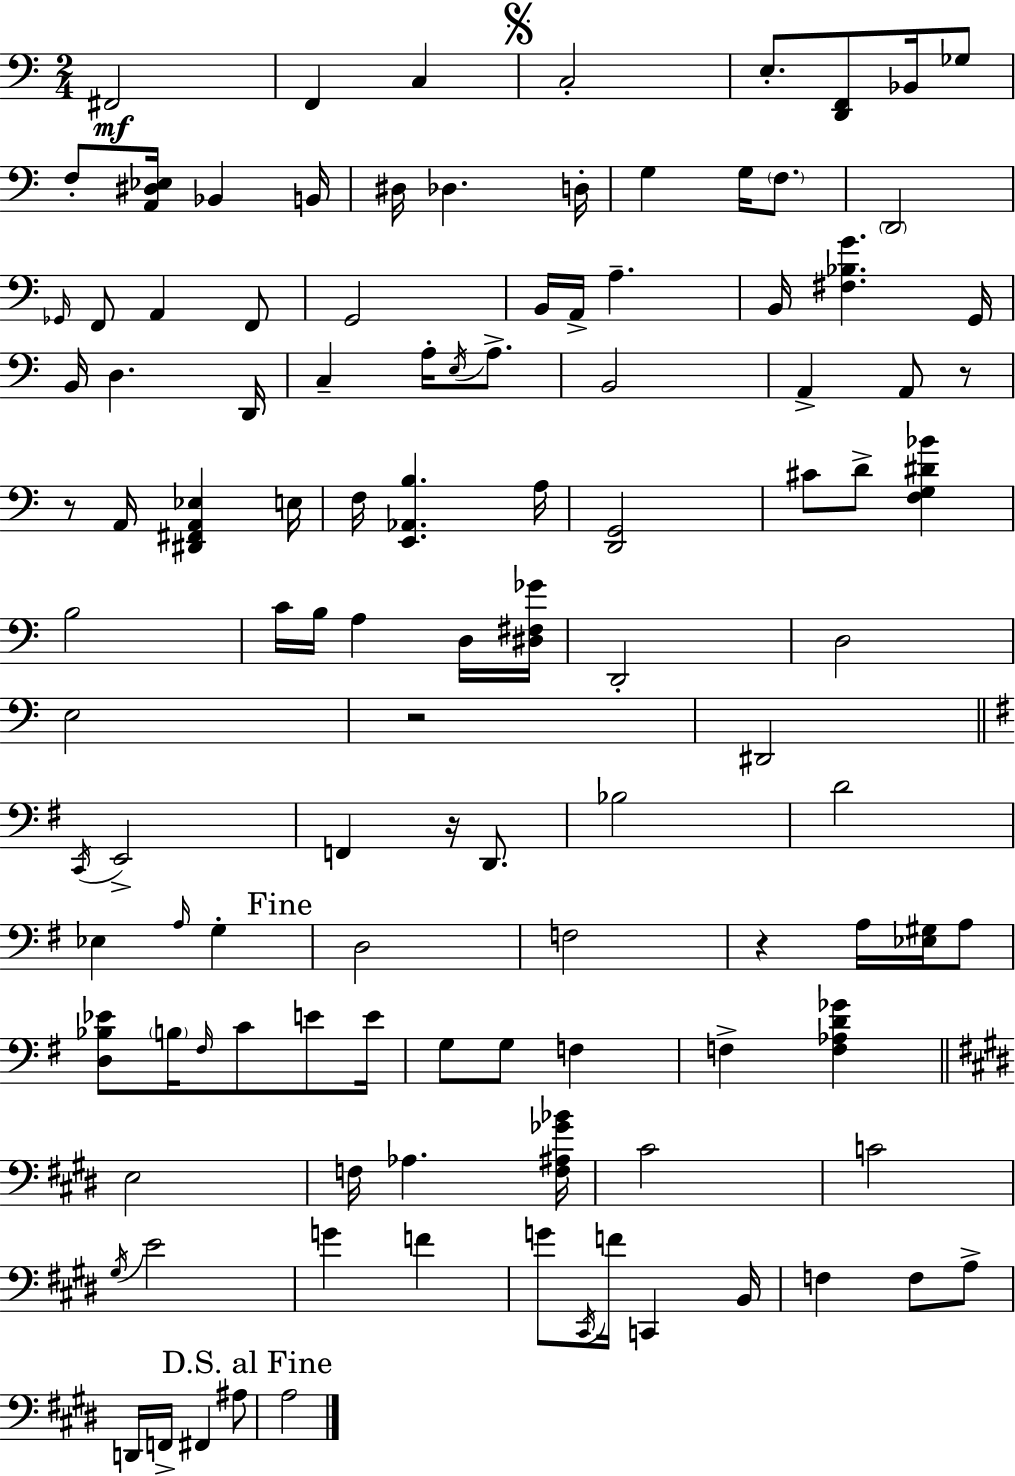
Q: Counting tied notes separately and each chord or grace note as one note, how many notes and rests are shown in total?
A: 113